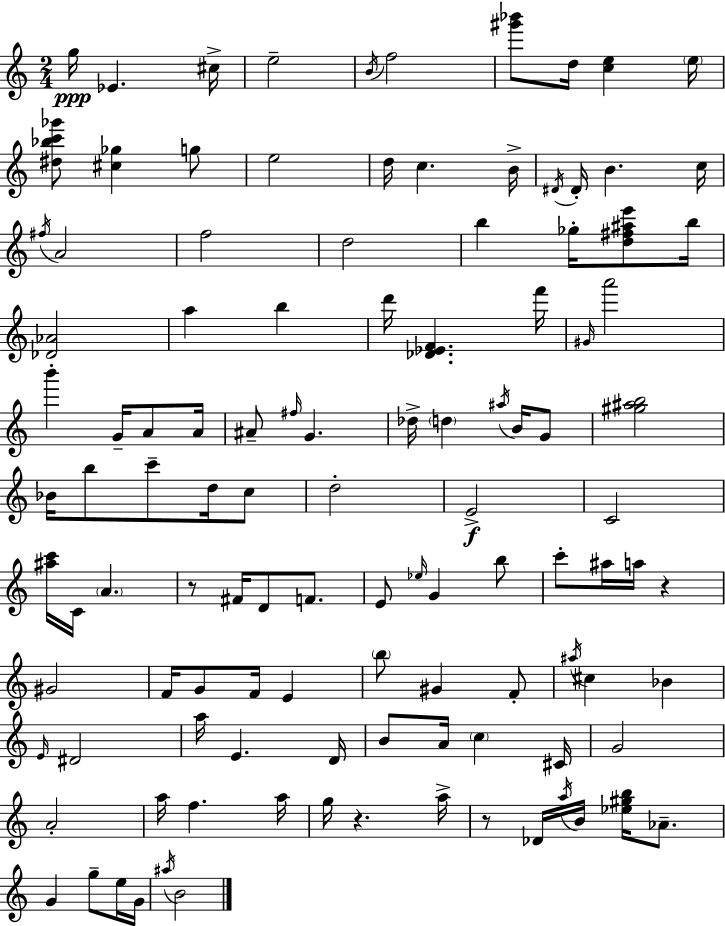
{
  \clef treble
  \numericTimeSignature
  \time 2/4
  \key a \minor
  g''16\ppp ees'4. cis''16-> | e''2-- | \acciaccatura { b'16 } f''2 | <gis''' bes'''>8 d''16 <c'' e''>4 \parenthesize e''16 | \break <dis'' bes'' c''' ges'''>8 <cis'' ges''>4 g''8 | e''2 | d''16 c''4. b'16-> | \acciaccatura { dis'16 } dis'16-. b'4. c''16 | \break \acciaccatura { fis''16 } a'2 | f''2 | d''2 | b''4 ges''16-. <d'' fis'' ais'' e'''>8 b''16 | \break <des' aes'>2 | a''4 b''4 | d'''16 <des' ees' f'>4. f'''16 | \grace { gis'16 } a'''2 | \break b'''4-. g'16-- a'8 a'16 | ais'8-- \grace { fis''16 } g'4. | des''16-> \parenthesize d''4 \acciaccatura { ais''16 } b'16 g'8 | <gis'' ais'' b''>2 | \break bes'16 b''8 c'''8-- d''16 c''8 | d''2-. | e'2->\f | c'2 | \break <ais'' c'''>16 c'16 \parenthesize a'4. | r8 fis'16 d'8 f'8. | e'8 \grace { ees''16 } g'4 b''8 | c'''8-. ais''16 a''16 r4 | \break gis'2 | f'16 g'8 f'16 e'4 | \parenthesize b''8 gis'4 f'8-. | \acciaccatura { ais''16 } cis''4 bes'4 | \break \grace { e'16 } dis'2 | a''16 e'4. d'16 | b'8 a'16 \parenthesize c''4 cis'16 | g'2 | \break a'2-. | a''16 f''4. a''16 | g''16 r4. a''16-> | r8 des'16 \acciaccatura { a''16 } b'16 <ees'' gis'' b''>16 aes'8.-- | \break g'4 g''8-- e''16 g'16 | \acciaccatura { ais''16 } b'2 | \bar "|."
}